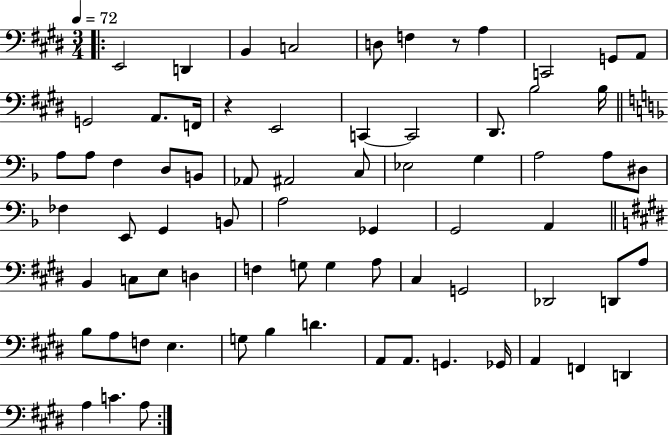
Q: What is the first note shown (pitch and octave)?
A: E2